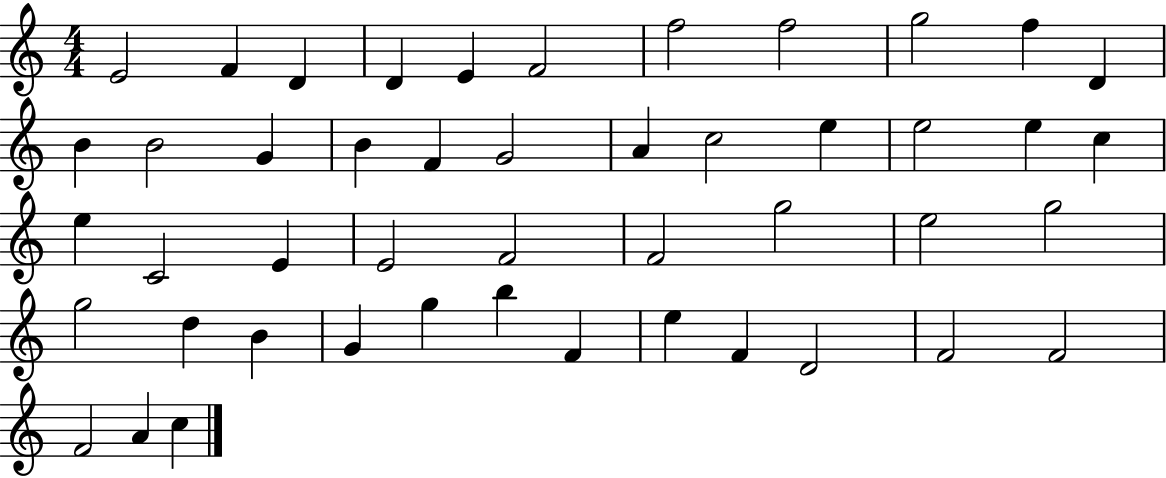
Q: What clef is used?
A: treble